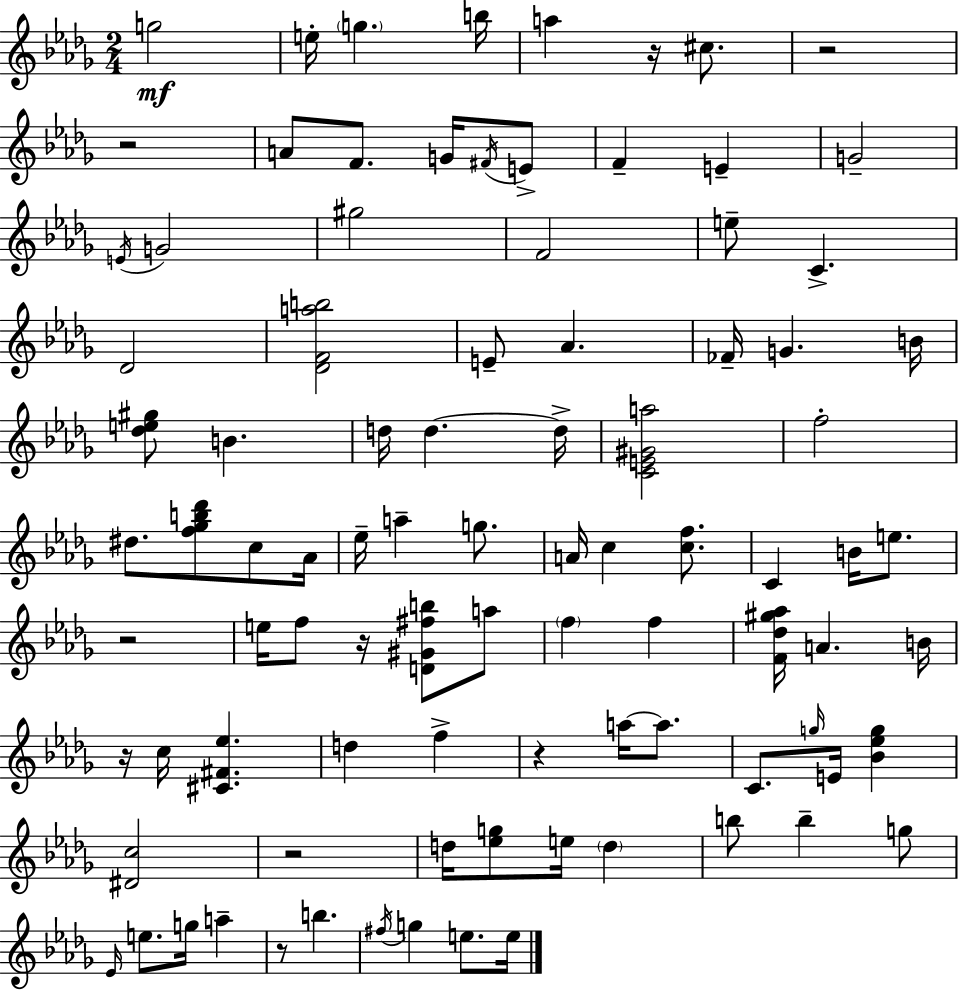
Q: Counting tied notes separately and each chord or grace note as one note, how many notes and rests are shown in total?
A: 92